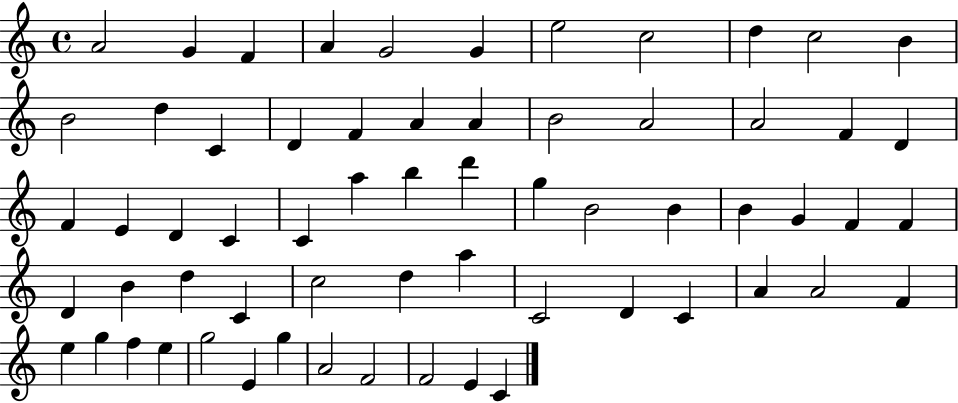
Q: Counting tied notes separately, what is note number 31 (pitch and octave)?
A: D6